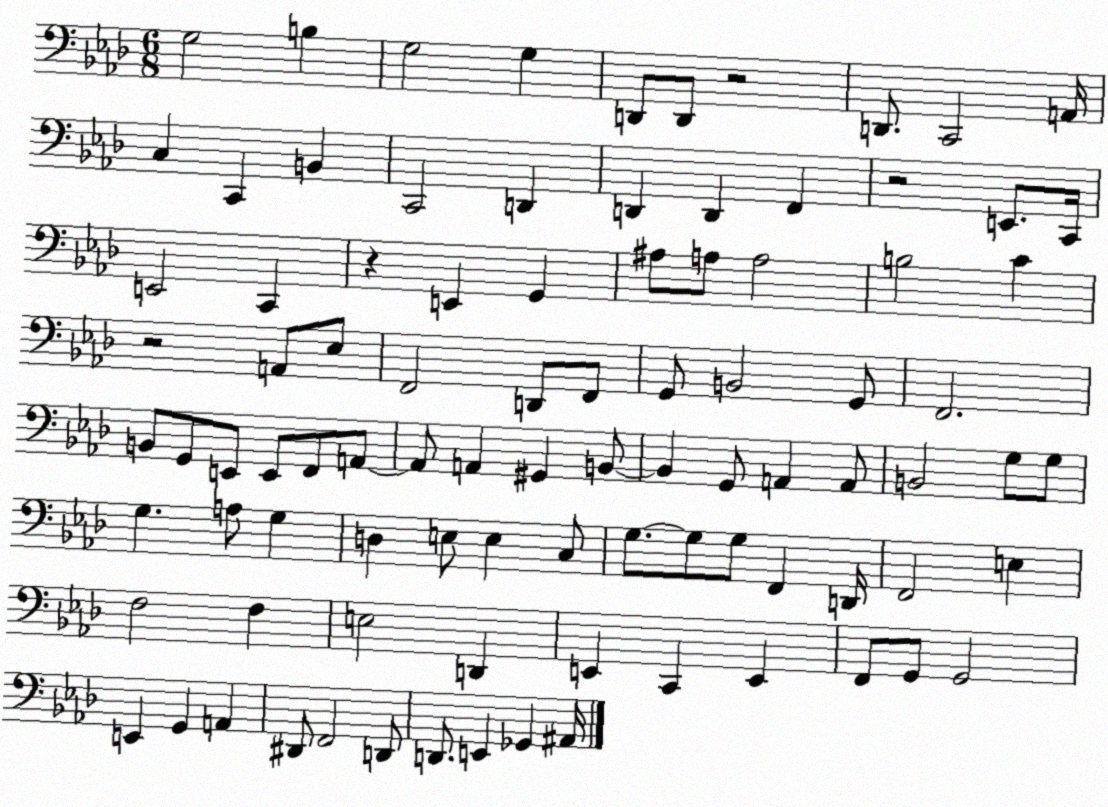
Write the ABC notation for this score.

X:1
T:
M:6/8
L:1/8
K:Ab clef=bass
G,4 =B,2 | G,4 G,2 | =D,, =D,, z4 | =D,,3/2 C,,4 =A,,/2 |
C,2 C,,2 =B,,2 | C,,4 =D,,2 | =D,,2 =D,,2 F,,2 | z4 =E,,3/2 C,,/2 |
=E,,4 C,,2 | z2 =E,,2 G,,2 | ^A, =A, =A,4 | =B,4 C2 |
z4 =A,, E, | F,,4 =D,, F,, | G,, =B,,4 G,, | F,,6 |
=B,, G,, =E,, =E,, F,, =A,,- | =A,, =A,,2 ^G,,2 =B,,- | =B,,2 G,, =A,,2 =A,, | =B,,4 G, G, |
G,3 =A, G,2 | =D,2 =E, =E,2 C, | G,3/2- G, G, F,,2 =D,,/2 | F,,4 =E,2 |
F,4 F,2 | =E,4 =D,,2 | =E,,2 C,,2 =E,,2 | F,, G,, G,,4 |
=E,,2 G,,2 =A,,2 | ^D,, F,,4 =D,, | =D,,3/2 =E,,2 _G,,2 ^A,,/2 |]